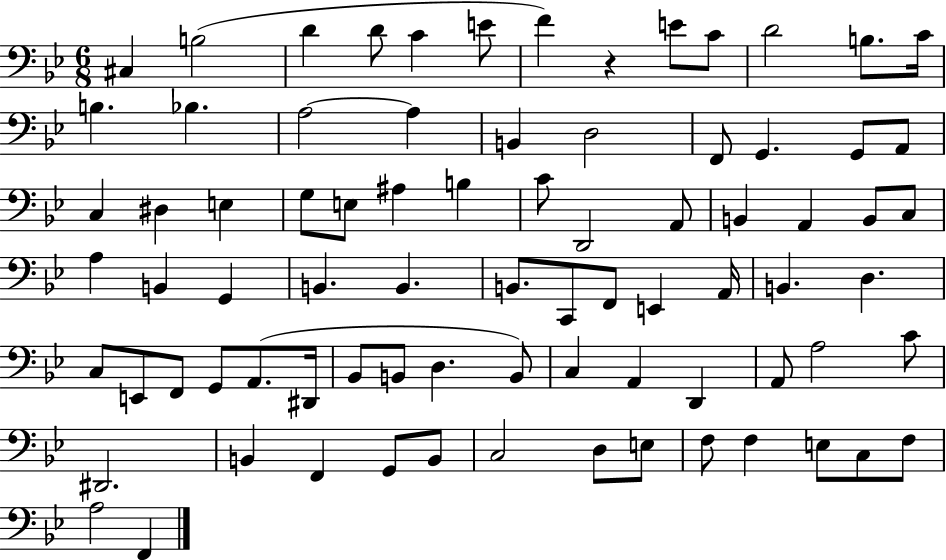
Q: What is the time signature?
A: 6/8